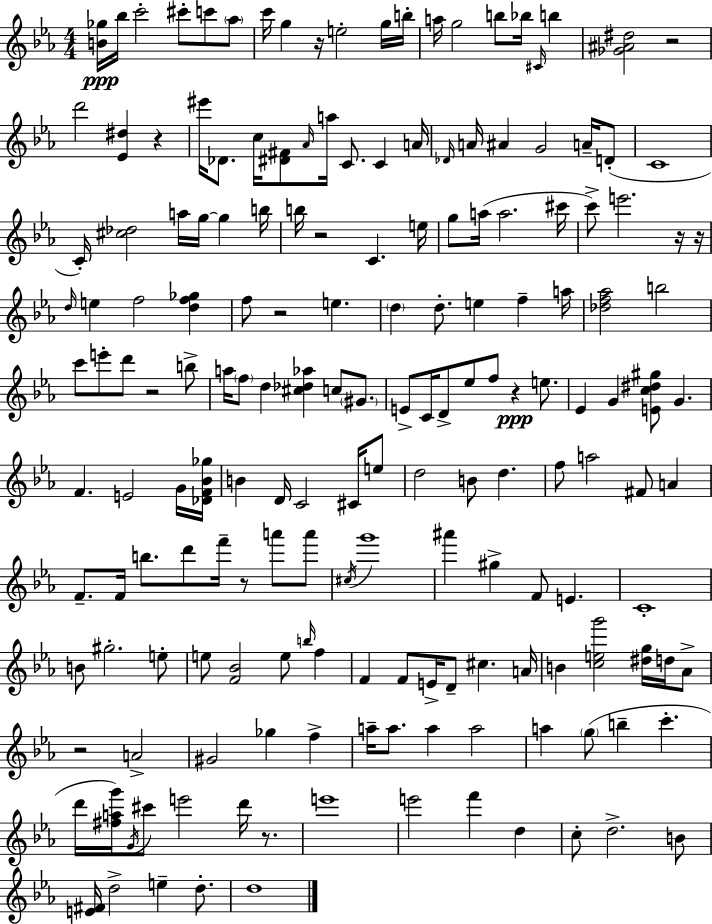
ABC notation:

X:1
T:
M:4/4
L:1/8
K:Cm
!ppp![=B_g]/2 _b/2 .c'4 .^c' =c' a | c'/2 g2 z/2 .=e4 g/2 .=b/2 | =a/2 g4 =b _b/2 {^C/2} =b2 | [_G^A^d]4 z4 |
d'4 [E^d]2 z2 | ^e'/2 _D3/2 c/2 [^D^F] {A/2} =a/2 C3/2 C2 =A/2 | {_D/2} =A/2 ^A2 G4 !tenuto!=A/2 (.=D | C8 |
.C/2) [^c_d]4 =a/2 g/2- g2 =b/2 | =b/2 z4 C3 =e/2 | g (=a/2 =a6 ^c'/2 | !accent!c') =e'6 z/2 z/2 |
{d/2} =e2 f4 [df_g]2 | f z4 =e3 | d2 .d3/2 =e2 !tenuto!f2 =a/2 | [_dfa]4 =b4 |
c' .=e' d' z4 !accent!=b | =a/2 f d2 [^c_d_a]2 =c ^G3/2 | !accent!=E C/2 !accent!D _e f !ppp!z2 =e3/2 | E2 G2 [=Ec^d^g] =G3 |
F3 =E4 G/2 [_DFB_g]/2 | =B2 D/2 C4 ^C/2 =e | d4 =B d3 | f =a4 ^F =A2 |
!tenuto!F3/2 F/2 =b3/2 d' !tenuto!f'/2 z =a' =a' | {/^c/2} g'8 | ^a'2 !accent!^g2 F =E3 | .C8 |
=B .^g6 .=e | =e [FB]4 =e {=b/2} f2 | F2 F !accent!=E/2 !tenuto!D ^c3 =A/2 | =B2 [c=eg']4 [^dg]/2 =d/2 !accent!A |
z4 !accent!=A4 | ^G4 _g2 !accent!f2 | !tenuto!=a/2 =a3/2 =a2 =a4 | =a2 (g !tenuto!=b2 .c'3 |
d'/2 [^f=ag']/2) {/G/2} ^c' =e'4 d'/2 z3/2 | =e'8 | =e'4 f'2 d2 | .c !accent!d6 =B |
[=E^F]/2 !accent!d4 !tenuto!=e2 .d3/2 | d8 |]